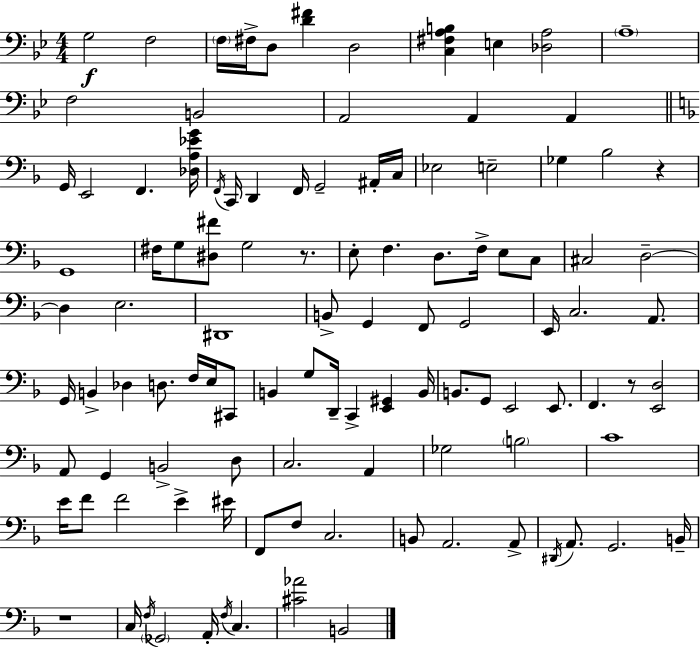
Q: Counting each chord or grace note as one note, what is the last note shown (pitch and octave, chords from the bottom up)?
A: B2